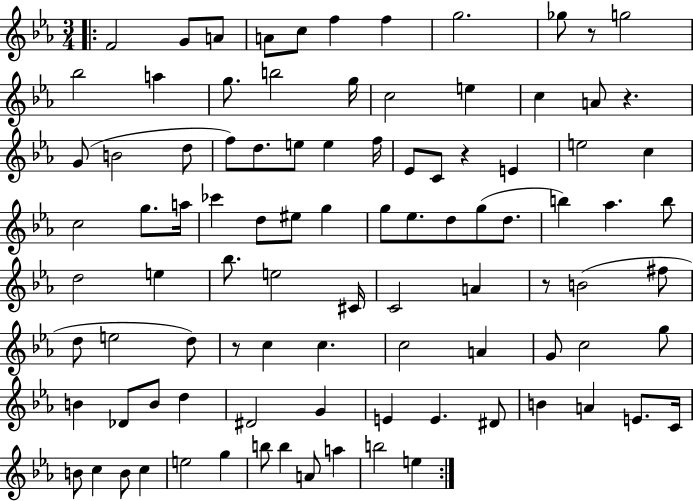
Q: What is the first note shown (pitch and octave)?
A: F4